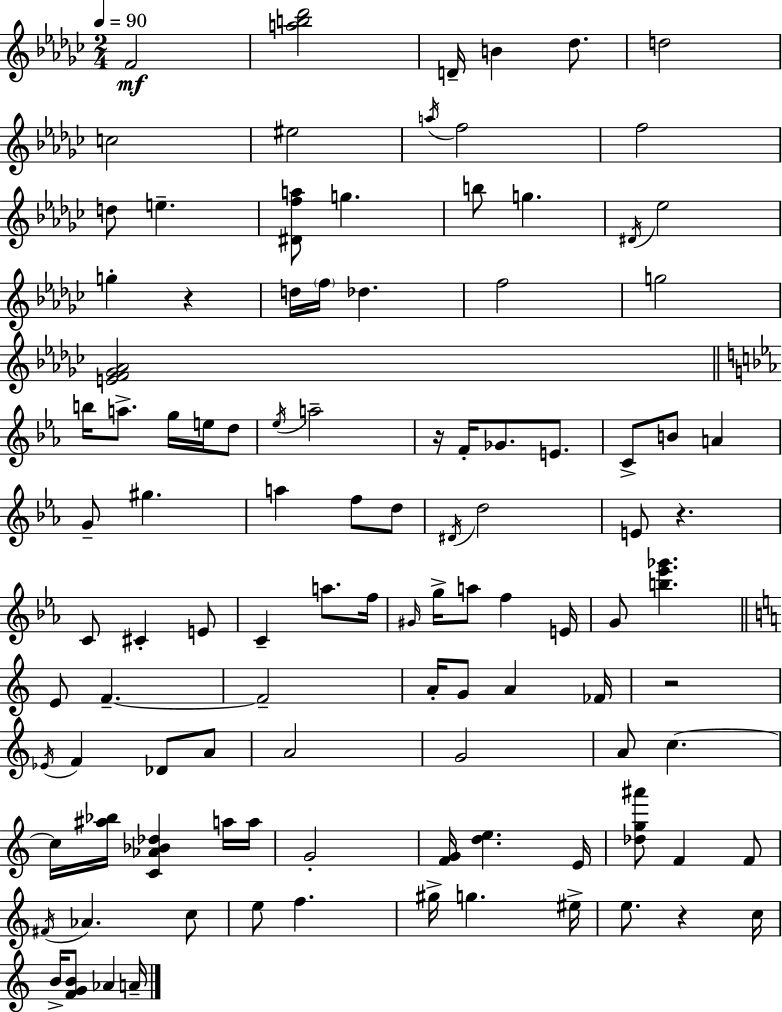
{
  \clef treble
  \numericTimeSignature
  \time 2/4
  \key ees \minor
  \tempo 4 = 90
  f'2\mf | <a'' b'' des'''>2 | d'16-- b'4 des''8. | d''2 | \break c''2 | eis''2 | \acciaccatura { a''16 } f''2 | f''2 | \break d''8 e''4.-- | <dis' f'' a''>8 g''4. | b''8 g''4. | \acciaccatura { dis'16 } ees''2 | \break g''4-. r4 | d''16 \parenthesize f''16 des''4. | f''2 | g''2 | \break <e' f' ges' aes'>2 | \bar "||" \break \key ees \major b''16 a''8.-> g''16 e''16 d''8 | \acciaccatura { ees''16 } a''2-- | r16 f'16-. ges'8. e'8. | c'8-> b'8 a'4 | \break g'8-- gis''4. | a''4 f''8 d''8 | \acciaccatura { dis'16 } d''2 | e'8 r4. | \break c'8 cis'4-. e'8 | c'4-- a''8. f''16 | \grace { gis'16 } g''16-> a''8 f''4 e'16 | g'8 <b'' ees''' ges'''>4. | \break \bar "||" \break \key a \minor e'8 f'4.--~ | f'2-- | a'16-. g'8 a'4 fes'16 | r2 | \break \acciaccatura { ees'16 } f'4 des'8 a'8 | a'2 | g'2 | a'8 c''4.~ | \break c''16 <ais'' bes''>16 <c' aes' bes' des''>4 a''16 a''16 | g'2-. | <f' g'>16 <d'' e''>4. e'16 | <des'' g'' ais'''>8 f'4 f'8 | \break \acciaccatura { fis'16 } aes'4. c''8 | e''8 f''4. | gis''16-> g''4. eis''16-> | e''8. r4 c''16 | \break b'16-> <f' g' b'>8 aes'4 a'16-- | \bar "|."
}